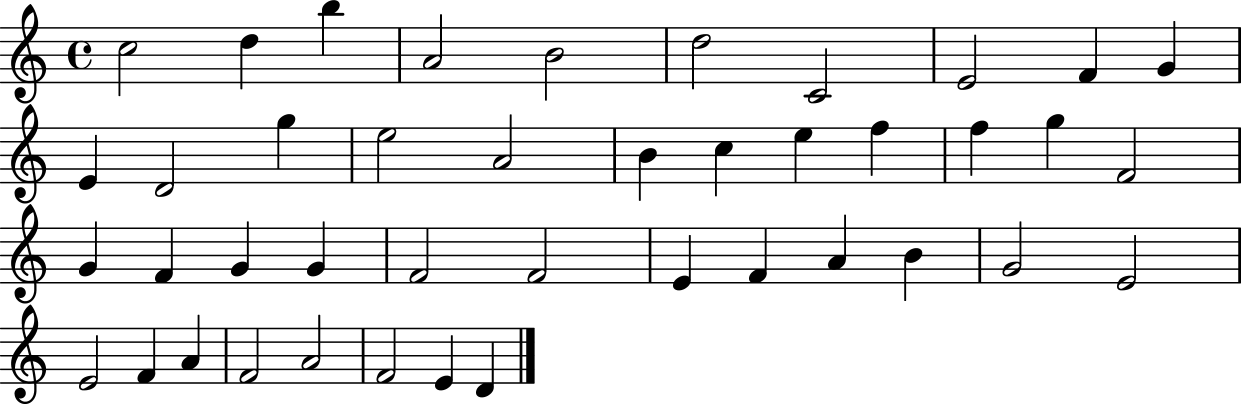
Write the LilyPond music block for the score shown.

{
  \clef treble
  \time 4/4
  \defaultTimeSignature
  \key c \major
  c''2 d''4 b''4 | a'2 b'2 | d''2 c'2 | e'2 f'4 g'4 | \break e'4 d'2 g''4 | e''2 a'2 | b'4 c''4 e''4 f''4 | f''4 g''4 f'2 | \break g'4 f'4 g'4 g'4 | f'2 f'2 | e'4 f'4 a'4 b'4 | g'2 e'2 | \break e'2 f'4 a'4 | f'2 a'2 | f'2 e'4 d'4 | \bar "|."
}